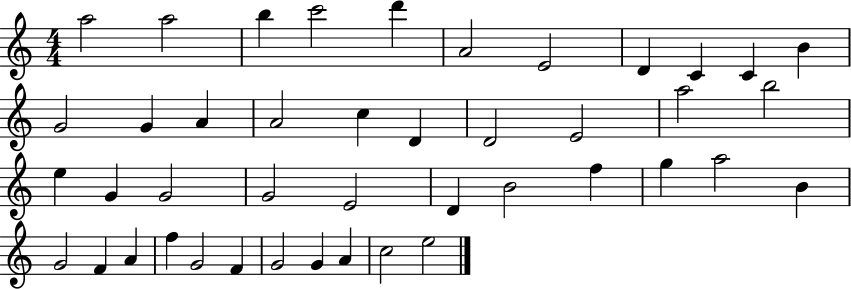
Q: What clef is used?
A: treble